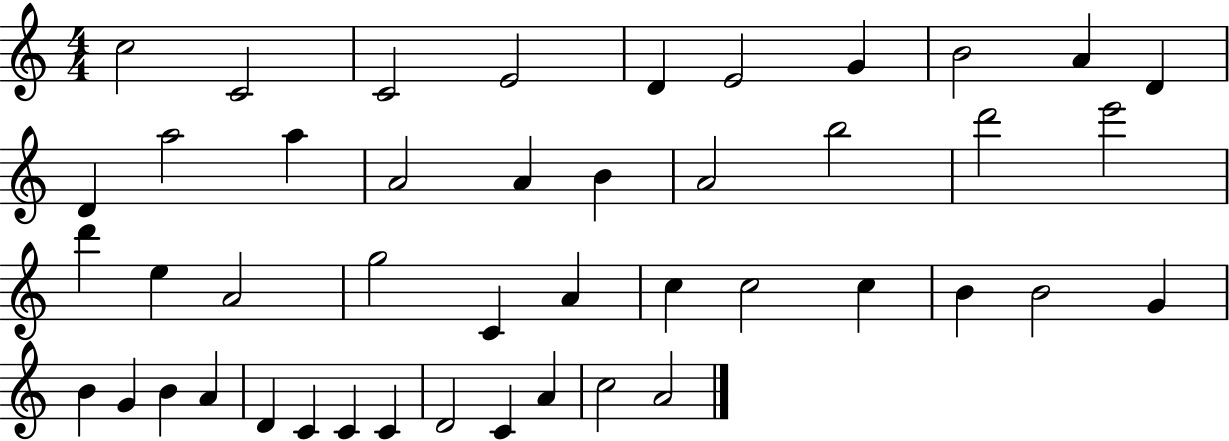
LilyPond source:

{
  \clef treble
  \numericTimeSignature
  \time 4/4
  \key c \major
  c''2 c'2 | c'2 e'2 | d'4 e'2 g'4 | b'2 a'4 d'4 | \break d'4 a''2 a''4 | a'2 a'4 b'4 | a'2 b''2 | d'''2 e'''2 | \break d'''4 e''4 a'2 | g''2 c'4 a'4 | c''4 c''2 c''4 | b'4 b'2 g'4 | \break b'4 g'4 b'4 a'4 | d'4 c'4 c'4 c'4 | d'2 c'4 a'4 | c''2 a'2 | \break \bar "|."
}